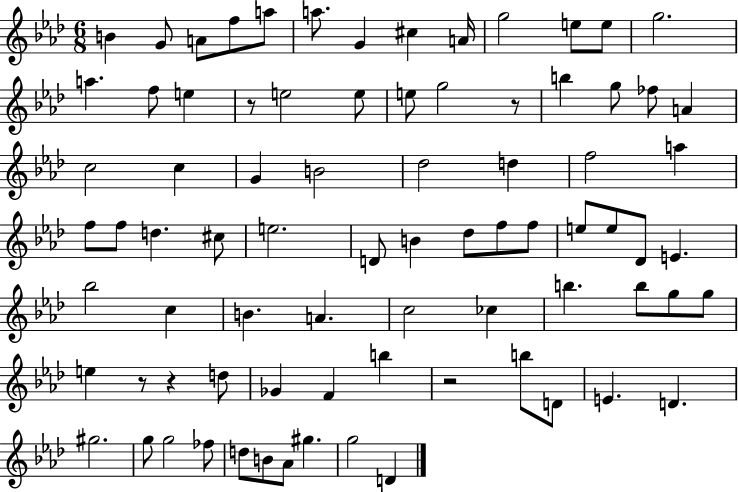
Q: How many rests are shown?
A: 5